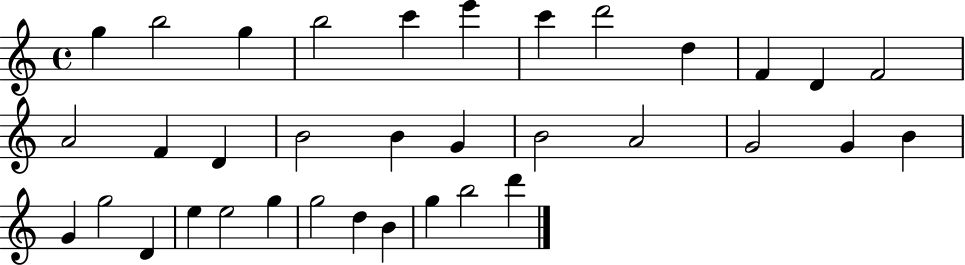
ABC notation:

X:1
T:
M:C
L:1/8
K:C
g2 b4 g2 | b4 c'2 e'2 | c'2 d'4 d2 | F2 D2 F4 |
A4 F2 D2 | B4 B2 G2 | B4 A4 | G4 G2 B2 |
G2 g4 D2 | e2 e4 g2 | g4 d2 B2 | g2 b4 d'2 |]